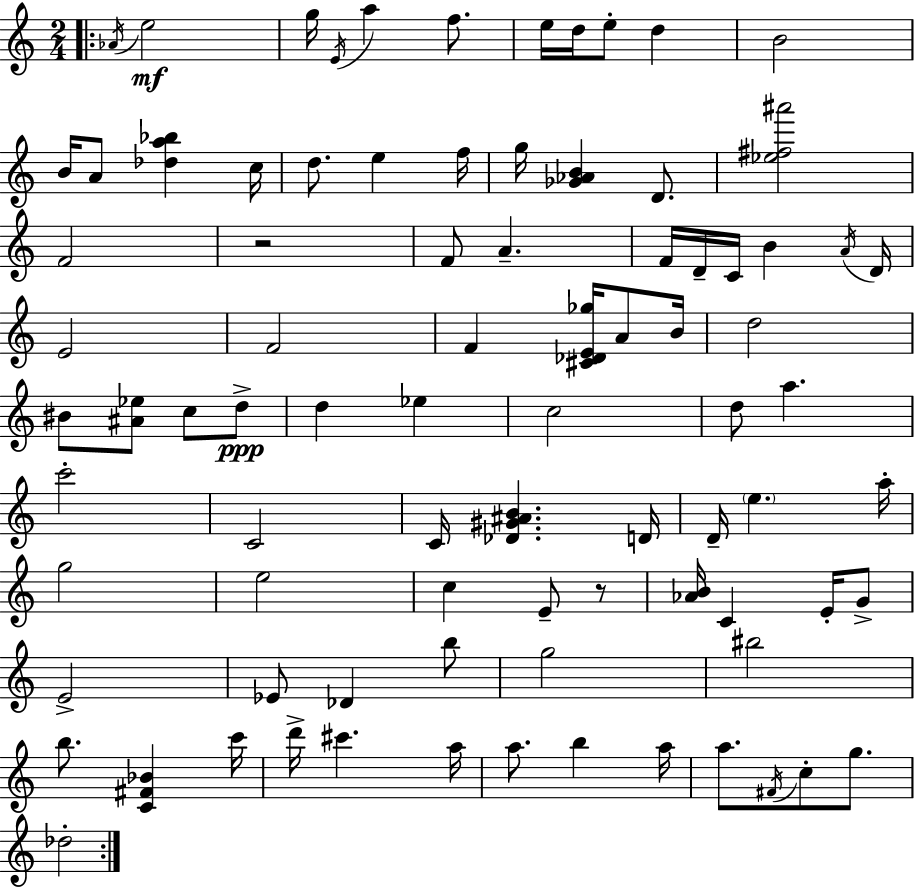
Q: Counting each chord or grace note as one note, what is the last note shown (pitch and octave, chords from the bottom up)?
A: Db5